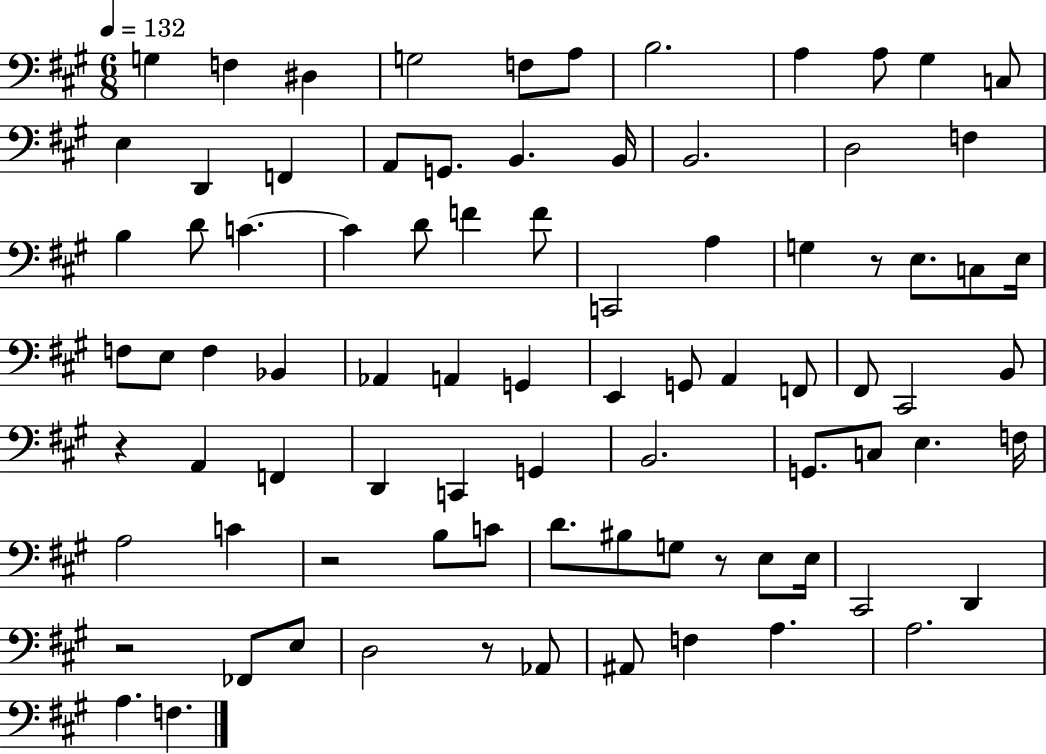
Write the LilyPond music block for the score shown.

{
  \clef bass
  \numericTimeSignature
  \time 6/8
  \key a \major
  \tempo 4 = 132
  g4 f4 dis4 | g2 f8 a8 | b2. | a4 a8 gis4 c8 | \break e4 d,4 f,4 | a,8 g,8. b,4. b,16 | b,2. | d2 f4 | \break b4 d'8 c'4.~ | c'4 d'8 f'4 f'8 | c,2 a4 | g4 r8 e8. c8 e16 | \break f8 e8 f4 bes,4 | aes,4 a,4 g,4 | e,4 g,8 a,4 f,8 | fis,8 cis,2 b,8 | \break r4 a,4 f,4 | d,4 c,4 g,4 | b,2. | g,8. c8 e4. f16 | \break a2 c'4 | r2 b8 c'8 | d'8. bis8 g8 r8 e8 e16 | cis,2 d,4 | \break r2 fes,8 e8 | d2 r8 aes,8 | ais,8 f4 a4. | a2. | \break a4. f4. | \bar "|."
}